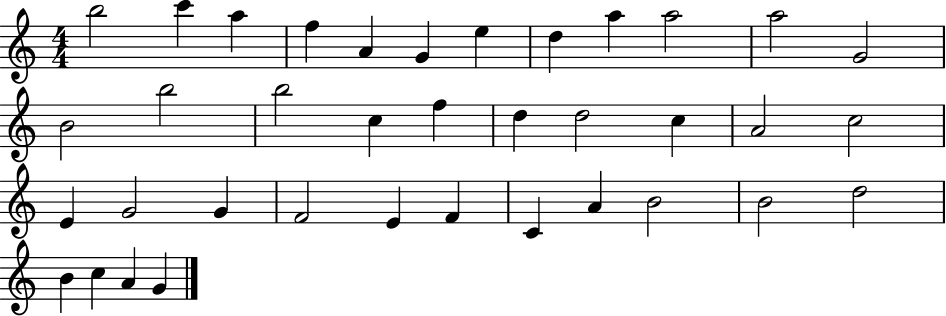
X:1
T:
M:4/4
L:1/8
K:C
b4 c'2 a2 | f2 A2 G2 e2 | d2 a2 a4 | a4 G4 |
B4 b4 | b4 c2 f2 | d2 d4 c2 | A4 c4 |
E2 G4 G2 | F4 E2 F2 | C2 A2 B4 | B4 d4 |
B2 c2 A2 G2 |]